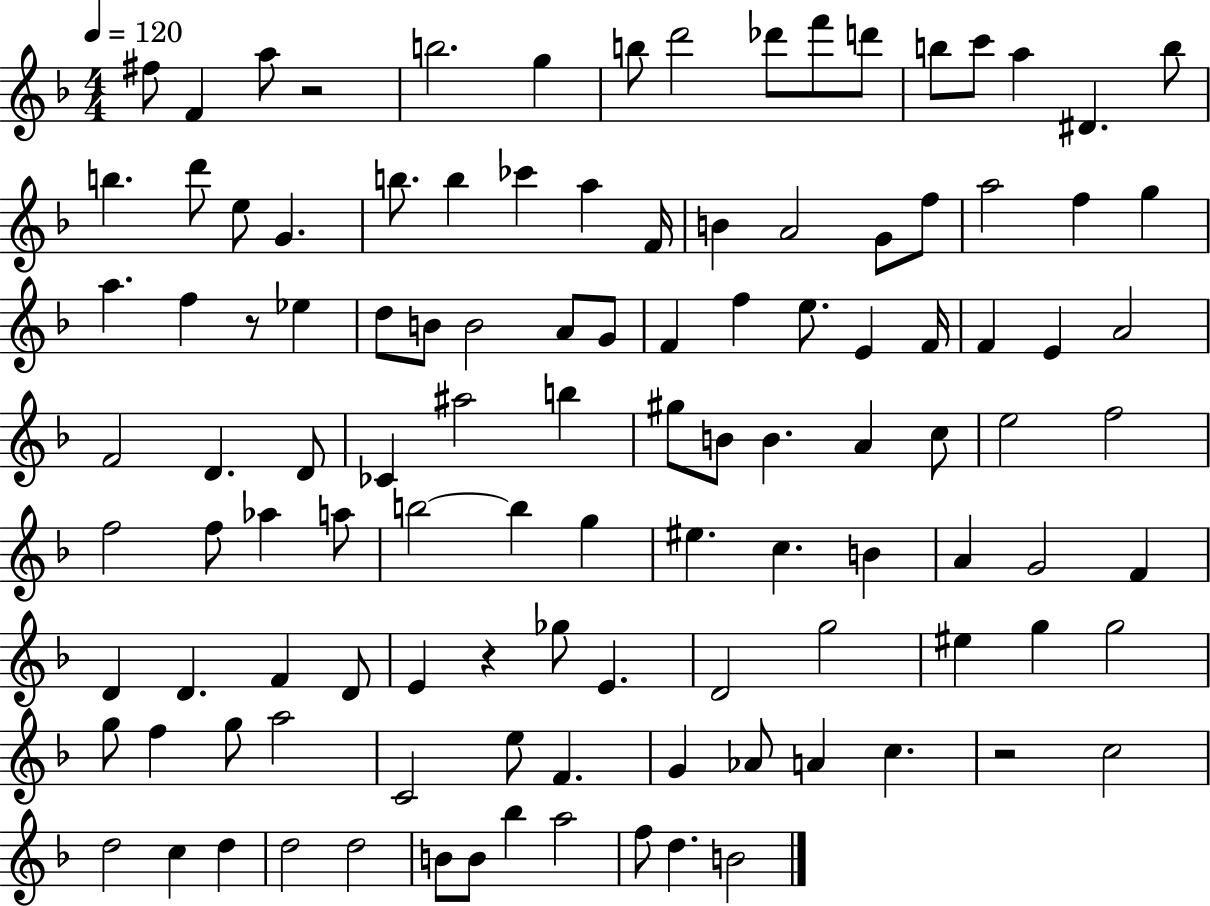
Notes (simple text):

F#5/e F4/q A5/e R/h B5/h. G5/q B5/e D6/h Db6/e F6/e D6/e B5/e C6/e A5/q D#4/q. B5/e B5/q. D6/e E5/e G4/q. B5/e. B5/q Cb6/q A5/q F4/s B4/q A4/h G4/e F5/e A5/h F5/q G5/q A5/q. F5/q R/e Eb5/q D5/e B4/e B4/h A4/e G4/e F4/q F5/q E5/e. E4/q F4/s F4/q E4/q A4/h F4/h D4/q. D4/e Cb4/q A#5/h B5/q G#5/e B4/e B4/q. A4/q C5/e E5/h F5/h F5/h F5/e Ab5/q A5/e B5/h B5/q G5/q E#5/q. C5/q. B4/q A4/q G4/h F4/q D4/q D4/q. F4/q D4/e E4/q R/q Gb5/e E4/q. D4/h G5/h E#5/q G5/q G5/h G5/e F5/q G5/e A5/h C4/h E5/e F4/q. G4/q Ab4/e A4/q C5/q. R/h C5/h D5/h C5/q D5/q D5/h D5/h B4/e B4/e Bb5/q A5/h F5/e D5/q. B4/h